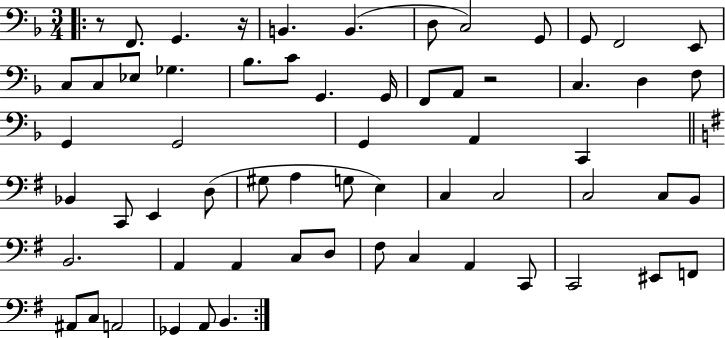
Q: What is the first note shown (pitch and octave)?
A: F2